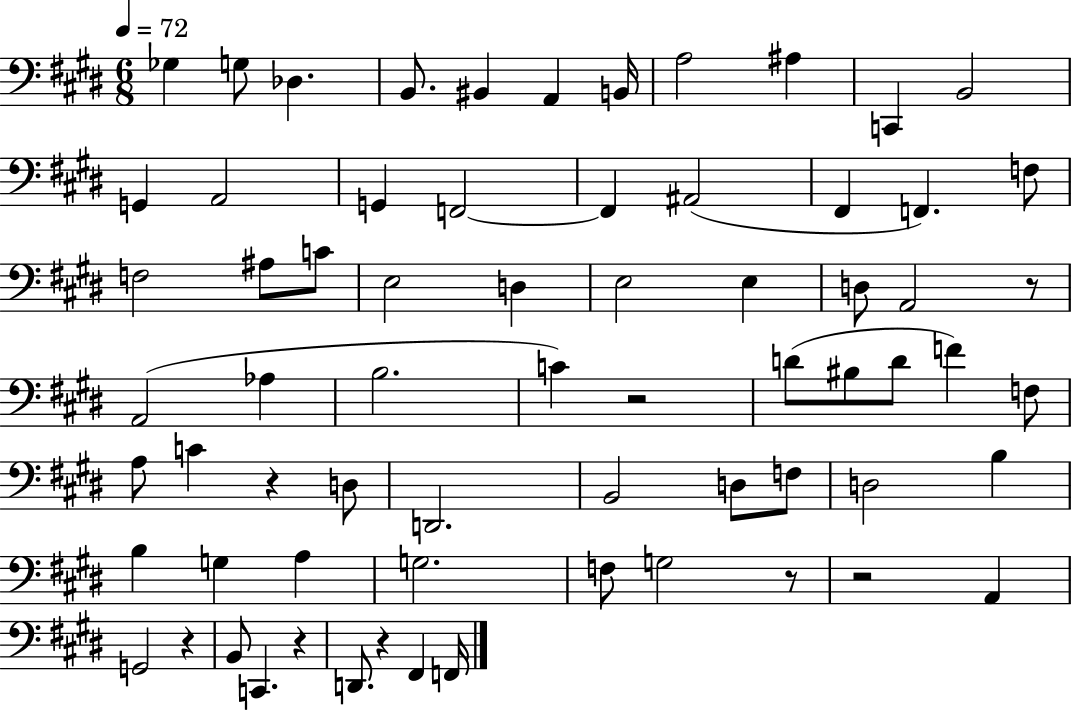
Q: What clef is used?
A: bass